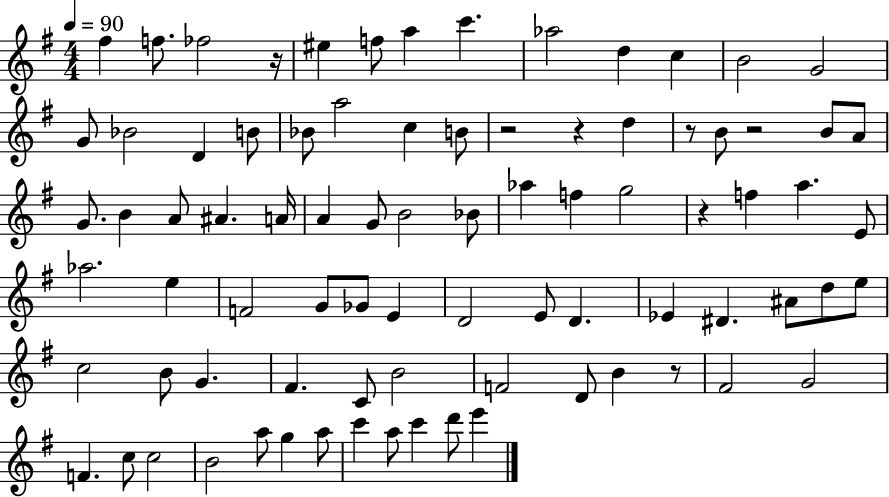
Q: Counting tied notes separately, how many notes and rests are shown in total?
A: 83